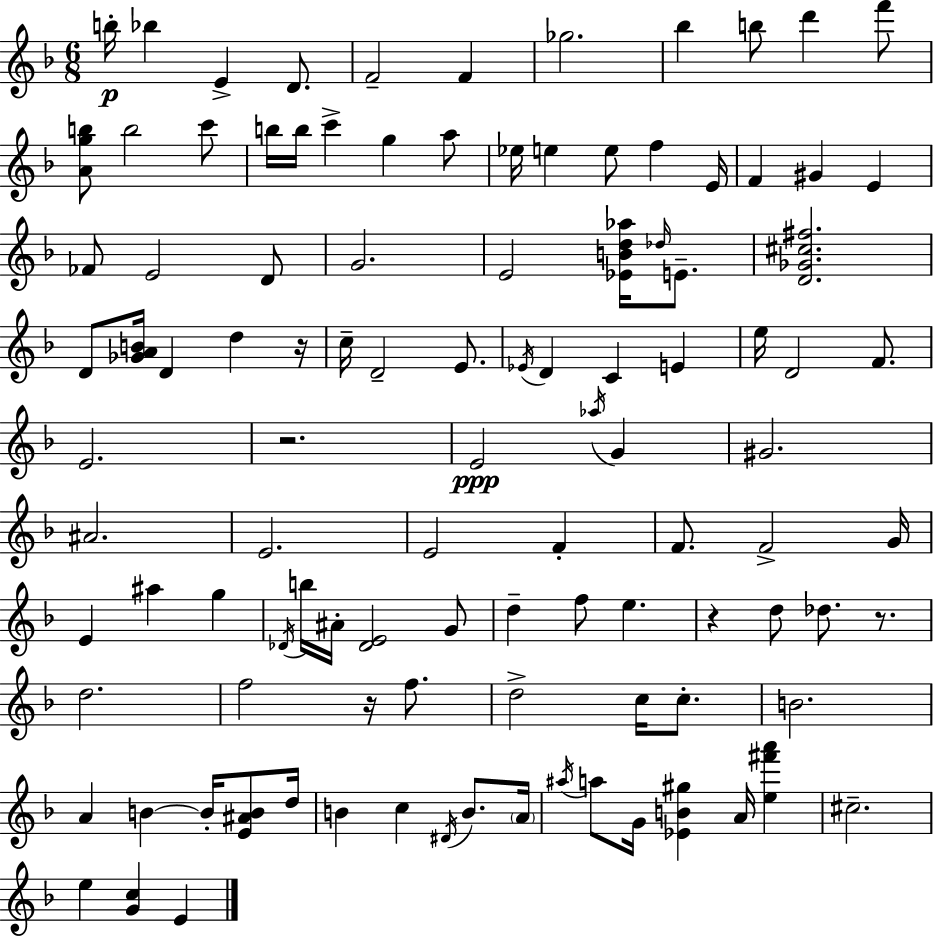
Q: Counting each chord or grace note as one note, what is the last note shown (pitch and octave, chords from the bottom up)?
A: E4